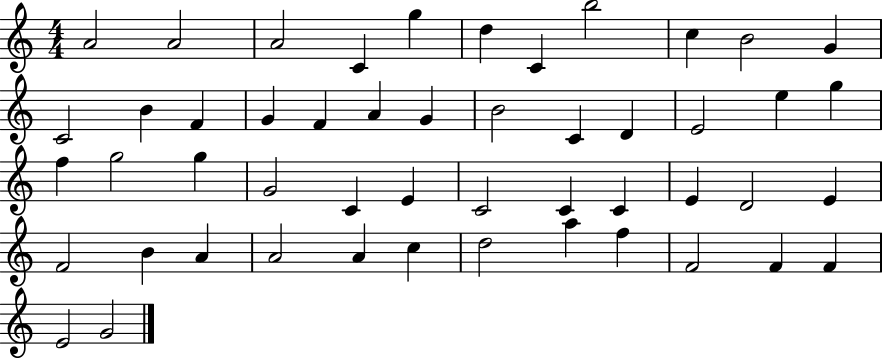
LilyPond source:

{
  \clef treble
  \numericTimeSignature
  \time 4/4
  \key c \major
  a'2 a'2 | a'2 c'4 g''4 | d''4 c'4 b''2 | c''4 b'2 g'4 | \break c'2 b'4 f'4 | g'4 f'4 a'4 g'4 | b'2 c'4 d'4 | e'2 e''4 g''4 | \break f''4 g''2 g''4 | g'2 c'4 e'4 | c'2 c'4 c'4 | e'4 d'2 e'4 | \break f'2 b'4 a'4 | a'2 a'4 c''4 | d''2 a''4 f''4 | f'2 f'4 f'4 | \break e'2 g'2 | \bar "|."
}